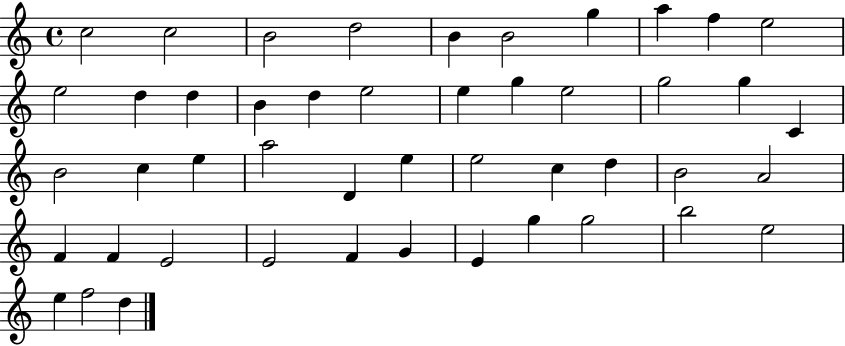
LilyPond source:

{
  \clef treble
  \time 4/4
  \defaultTimeSignature
  \key c \major
  c''2 c''2 | b'2 d''2 | b'4 b'2 g''4 | a''4 f''4 e''2 | \break e''2 d''4 d''4 | b'4 d''4 e''2 | e''4 g''4 e''2 | g''2 g''4 c'4 | \break b'2 c''4 e''4 | a''2 d'4 e''4 | e''2 c''4 d''4 | b'2 a'2 | \break f'4 f'4 e'2 | e'2 f'4 g'4 | e'4 g''4 g''2 | b''2 e''2 | \break e''4 f''2 d''4 | \bar "|."
}